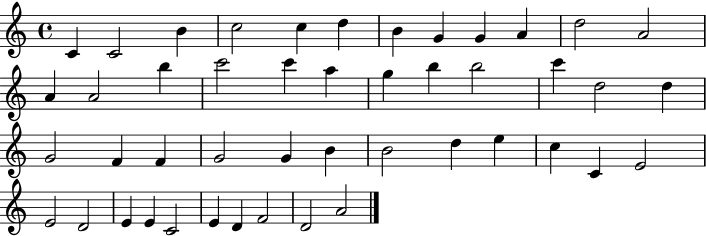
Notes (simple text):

C4/q C4/h B4/q C5/h C5/q D5/q B4/q G4/q G4/q A4/q D5/h A4/h A4/q A4/h B5/q C6/h C6/q A5/q G5/q B5/q B5/h C6/q D5/h D5/q G4/h F4/q F4/q G4/h G4/q B4/q B4/h D5/q E5/q C5/q C4/q E4/h E4/h D4/h E4/q E4/q C4/h E4/q D4/q F4/h D4/h A4/h